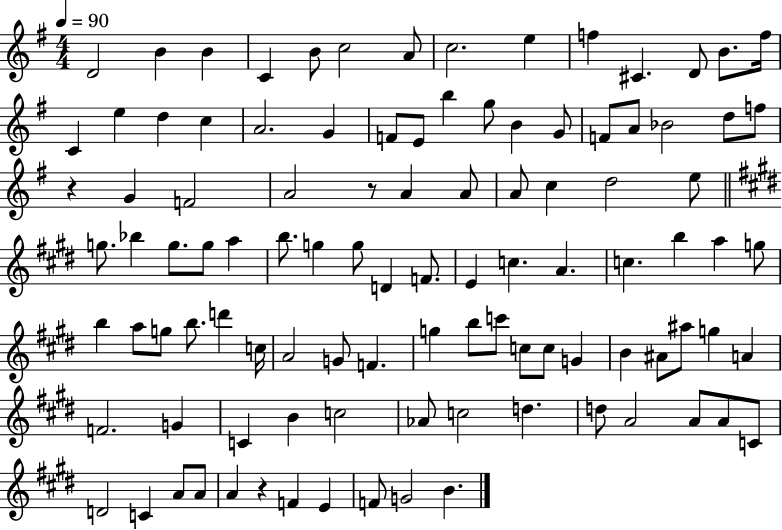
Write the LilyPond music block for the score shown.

{
  \clef treble
  \numericTimeSignature
  \time 4/4
  \key g \major
  \tempo 4 = 90
  d'2 b'4 b'4 | c'4 b'8 c''2 a'8 | c''2. e''4 | f''4 cis'4. d'8 b'8. f''16 | \break c'4 e''4 d''4 c''4 | a'2. g'4 | f'8 e'8 b''4 g''8 b'4 g'8 | f'8 a'8 bes'2 d''8 f''8 | \break r4 g'4 f'2 | a'2 r8 a'4 a'8 | a'8 c''4 d''2 e''8 | \bar "||" \break \key e \major g''8. bes''4 g''8. g''8 a''4 | b''8. g''4 g''8 d'4 f'8. | e'4 c''4. a'4. | c''4. b''4 a''4 g''8 | \break b''4 a''8 g''8 b''8. d'''4 c''16 | a'2 g'8 f'4. | g''4 b''8 c'''8 c''8 c''8 g'4 | b'4 ais'8 ais''8 g''4 a'4 | \break f'2. g'4 | c'4 b'4 c''2 | aes'8 c''2 d''4. | d''8 a'2 a'8 a'8 c'8 | \break d'2 c'4 a'8 a'8 | a'4 r4 f'4 e'4 | f'8 g'2 b'4. | \bar "|."
}